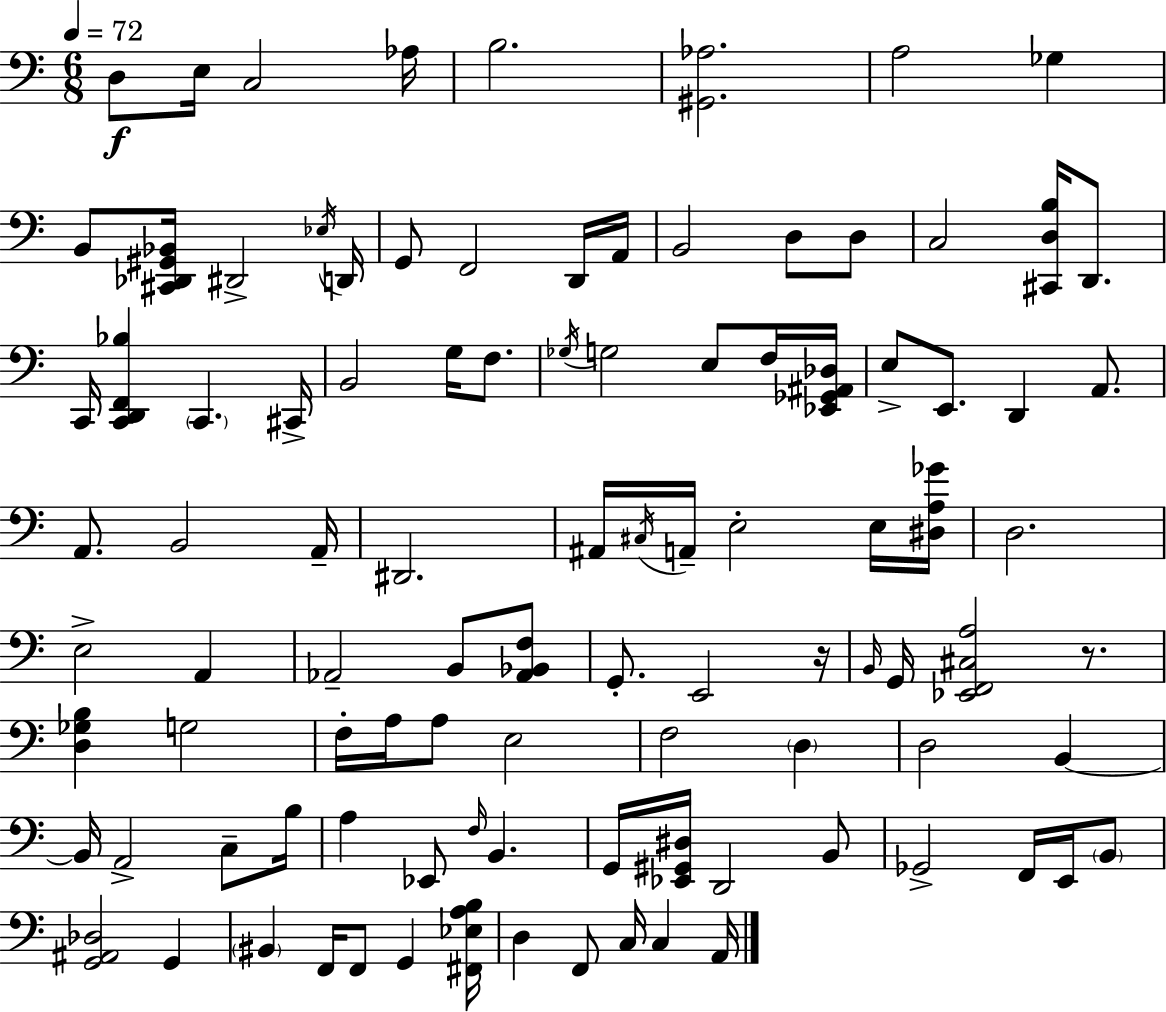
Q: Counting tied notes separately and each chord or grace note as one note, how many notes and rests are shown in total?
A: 100